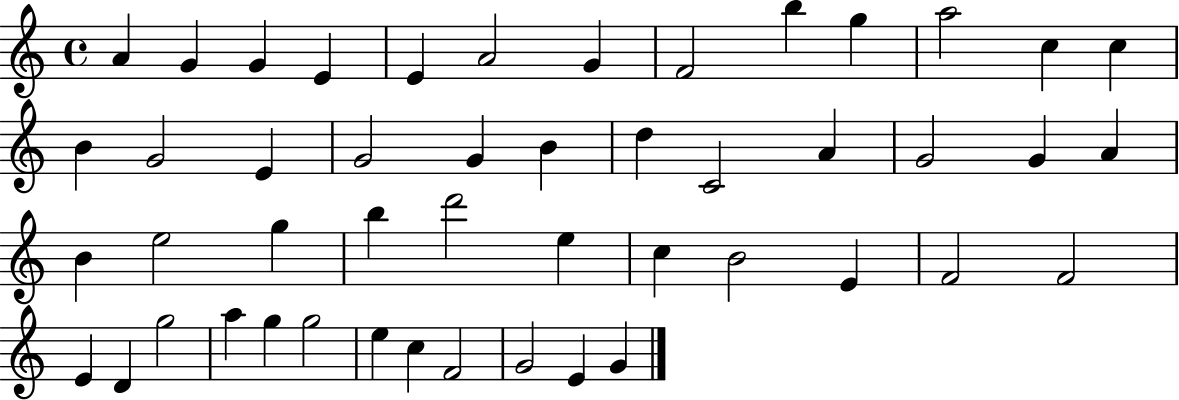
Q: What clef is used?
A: treble